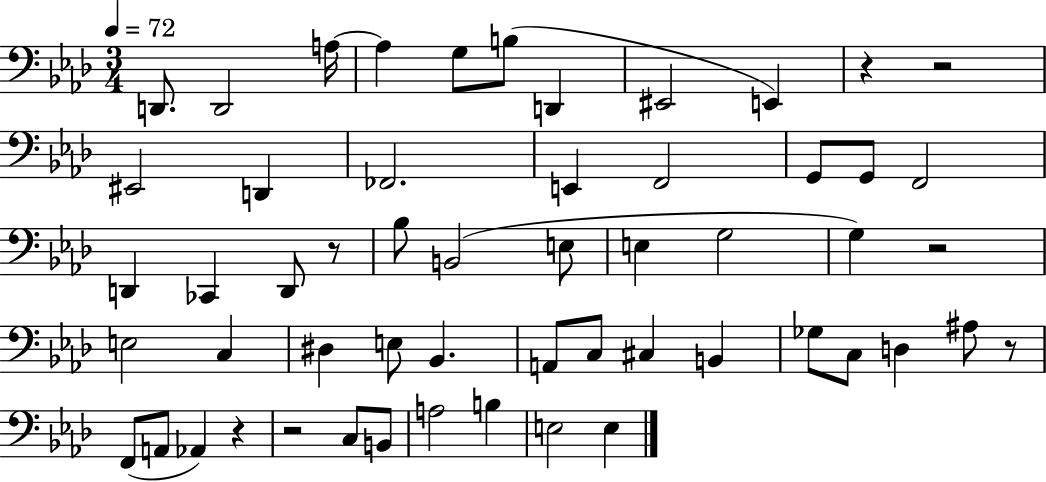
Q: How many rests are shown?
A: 7